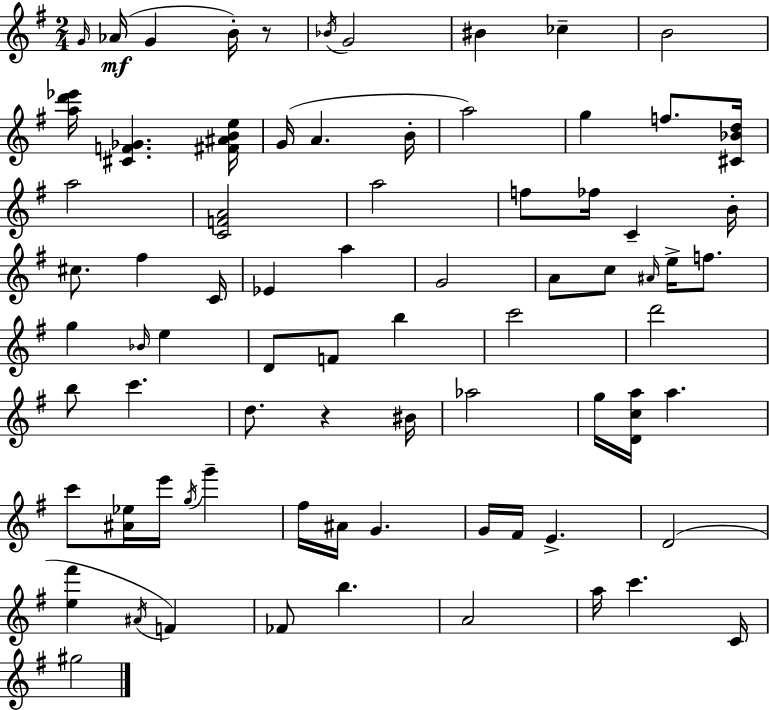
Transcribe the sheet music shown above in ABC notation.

X:1
T:
M:2/4
L:1/8
K:G
{G/2} (!mf!_A/2 G2 .B/2) z | {/_B/2} G4 | ^B2 !tenuto!_c2 | B4 |
[ad'_e']/2 [^C=F_G]3 [^F^AB=e]/2 | (G/2 A3 .B/2 | a4) | g2 =f3/2 [^C_Bd]/2 |
a4 | [C=FA]4 | a4 | =f _f/2 !tenuto!C2 .B/2 |
^c3/2 f2 =C/2 | _E2 a2 | G4 | A c {^A/2} !accent!e/2 =f3/2 |
g2 {_B/2} e2 | D =F b2 | c'4 | d'4 |
b c'3 | d3/2 z2 ^B/2 | _a4 | g/2 [Dca]/2 a3 |
c' [^A_e]/2 =e'/2 {/g/2} !tenuto!g'2 | f/2 ^A/2 G3 | G/2 F/2 !accent!E3 | (D4 |
[ef']2 {/^A/2} =F2) | _F b3 | A4 | a/2 c'3 C/2 |
^g4 |]